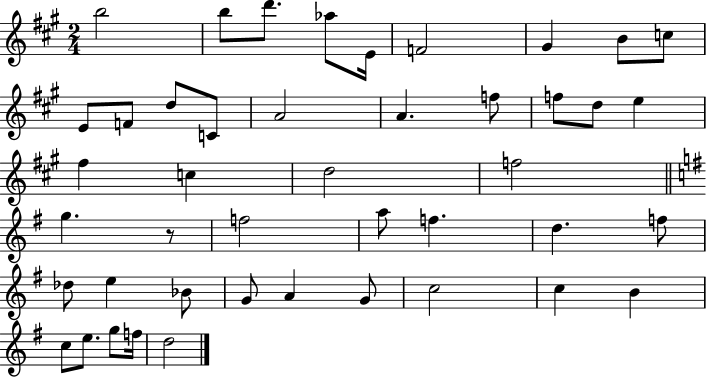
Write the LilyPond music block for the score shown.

{
  \clef treble
  \numericTimeSignature
  \time 2/4
  \key a \major
  b''2 | b''8 d'''8. aes''8 e'16 | f'2 | gis'4 b'8 c''8 | \break e'8 f'8 d''8 c'8 | a'2 | a'4. f''8 | f''8 d''8 e''4 | \break fis''4 c''4 | d''2 | f''2 | \bar "||" \break \key g \major g''4. r8 | f''2 | a''8 f''4. | d''4. f''8 | \break des''8 e''4 bes'8 | g'8 a'4 g'8 | c''2 | c''4 b'4 | \break c''8 e''8. g''8 f''16 | d''2 | \bar "|."
}